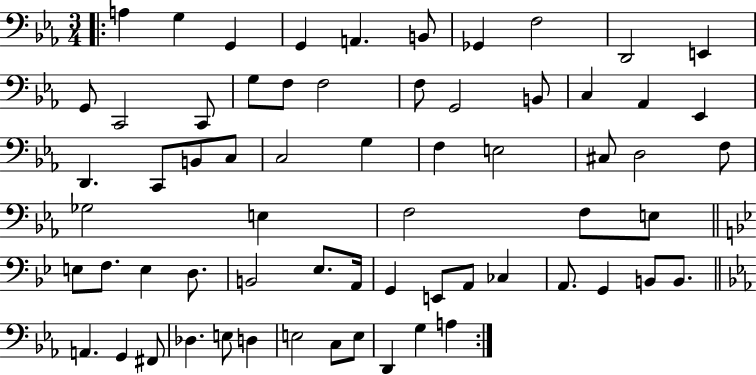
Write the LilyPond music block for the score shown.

{
  \clef bass
  \numericTimeSignature
  \time 3/4
  \key ees \major
  \repeat volta 2 { \bar ".|:" a4 g4 g,4 | g,4 a,4. b,8 | ges,4 f2 | d,2 e,4 | \break g,8 c,2 c,8 | g8 f8 f2 | f8 g,2 b,8 | c4 aes,4 ees,4 | \break d,4. c,8 b,8 c8 | c2 g4 | f4 e2 | cis8 d2 f8 | \break ges2 e4 | f2 f8 e8 | \bar "||" \break \key bes \major e8 f8. e4 d8. | b,2 ees8. a,16 | g,4 e,8 a,8 ces4 | a,8. g,4 b,8 b,8. | \break \bar "||" \break \key ees \major a,4. g,4 fis,8 | des4. e8 d4 | e2 c8 e8 | d,4 g4 a4 | \break }
}